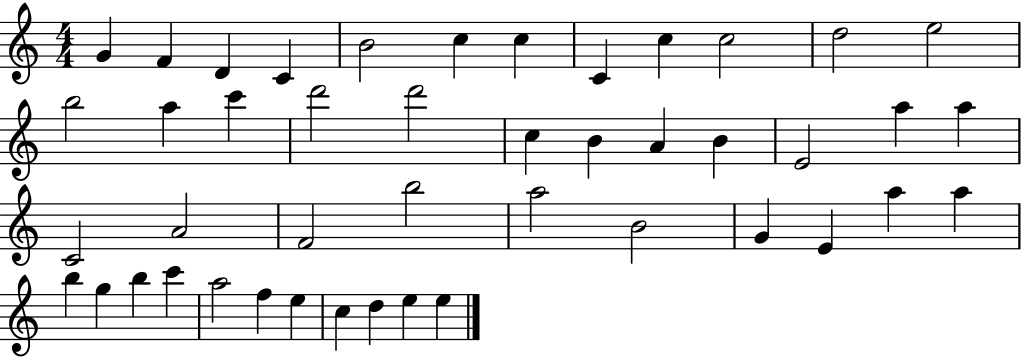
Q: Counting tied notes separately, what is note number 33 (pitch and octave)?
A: A5